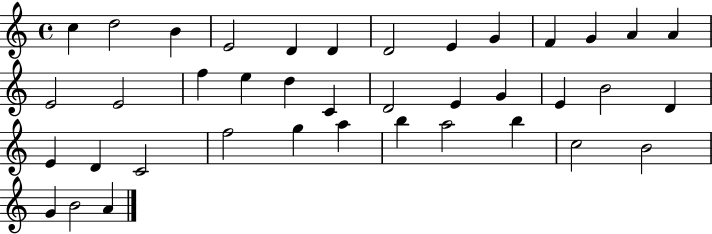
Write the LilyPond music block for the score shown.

{
  \clef treble
  \time 4/4
  \defaultTimeSignature
  \key c \major
  c''4 d''2 b'4 | e'2 d'4 d'4 | d'2 e'4 g'4 | f'4 g'4 a'4 a'4 | \break e'2 e'2 | f''4 e''4 d''4 c'4 | d'2 e'4 g'4 | e'4 b'2 d'4 | \break e'4 d'4 c'2 | f''2 g''4 a''4 | b''4 a''2 b''4 | c''2 b'2 | \break g'4 b'2 a'4 | \bar "|."
}